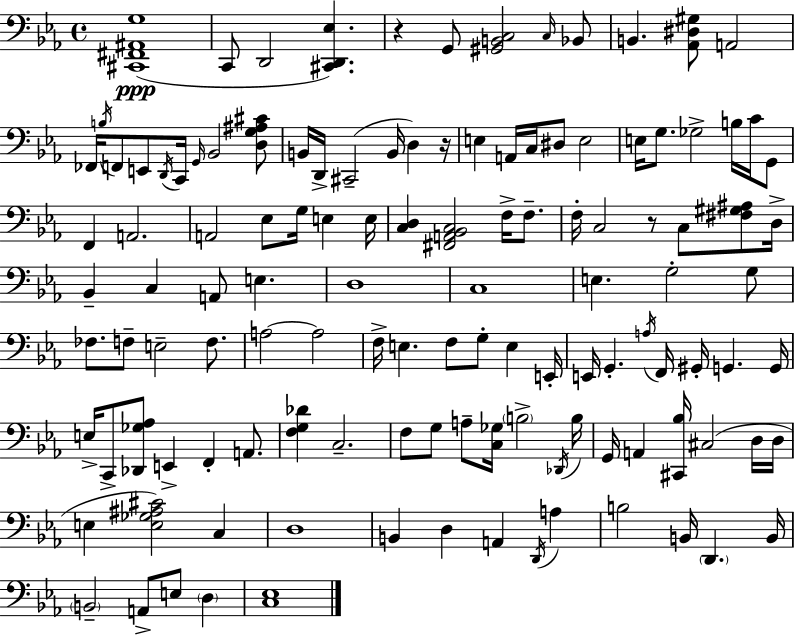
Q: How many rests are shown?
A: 3